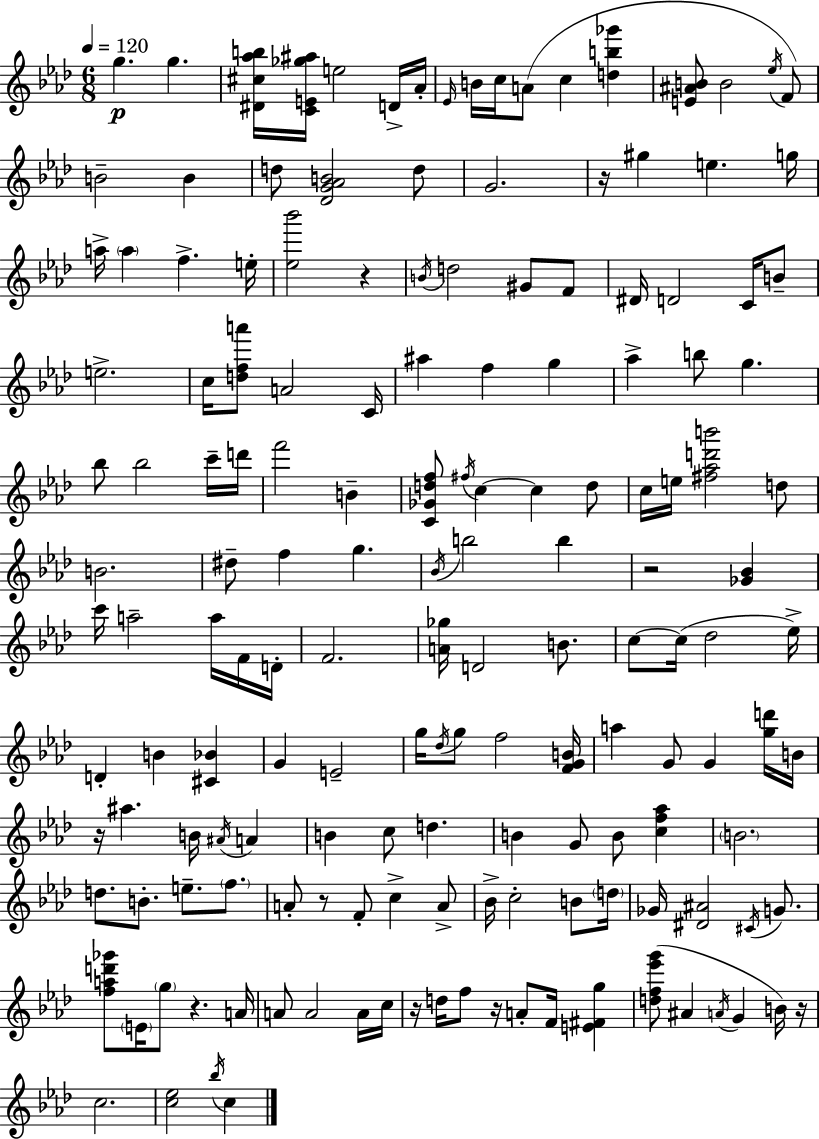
G5/q. G5/q. [D#4,C#5,Ab5,B5]/s [C4,E4,Gb5,A#5]/s E5/h D4/s Ab4/s {Eb4/s} B4/s C5/s A4/e C5/q [D5,B5,Gb6]/q [E4,A#4,B4]/e B4/h {Eb5/s} F4/e B4/h B4/q D5/e [Db4,G4,Ab4,B4]/h D5/e G4/h. R/s G#5/q E5/q. G5/s A5/s A5/q F5/q. E5/s [Eb5,Bb6]/h R/q {B4/s} D5/h G#4/e F4/e D#4/s D4/h C4/s B4/e E5/h. C5/s [D5,F5,A6]/e A4/h C4/s A#5/q F5/q G5/q Ab5/q B5/e G5/q. Bb5/e Bb5/h C6/s D6/s F6/h B4/q [C4,Gb4,D5,F5]/e {F#5/s} C5/q C5/q D5/e C5/s E5/s [F#5,Ab5,D6,B6]/h D5/e B4/h. D#5/e F5/q G5/q. {Bb4/s} B5/h B5/q R/h [Gb4,Bb4]/q C6/s A5/h A5/s F4/s D4/s F4/h. [A4,Gb5]/s D4/h B4/e. C5/e C5/s Db5/h Eb5/s D4/q B4/q [C#4,Bb4]/q G4/q E4/h G5/s {Db5/s} G5/e F5/h [F4,G4,B4]/s A5/q G4/e G4/q [G5,D6]/s B4/s R/s A#5/q. B4/s {A#4/s} A4/q B4/q C5/e D5/q. B4/q G4/e B4/e [C5,F5,Ab5]/q B4/h. D5/e. B4/e. E5/e. F5/e. A4/e R/e F4/e C5/q A4/e Bb4/s C5/h B4/e D5/s Gb4/s [D#4,A#4]/h {C#4/s} G4/e. [F5,A5,D6,Gb6]/e E4/s G5/e R/q. A4/s A4/e A4/h A4/s C5/s R/s D5/s F5/e R/s A4/e F4/s [E4,F#4,G5]/q [D5,F5,Eb6,G6]/e A#4/q {A4/s} G4/q B4/s R/s C5/h. [C5,Eb5]/h {Bb5/s} C5/q